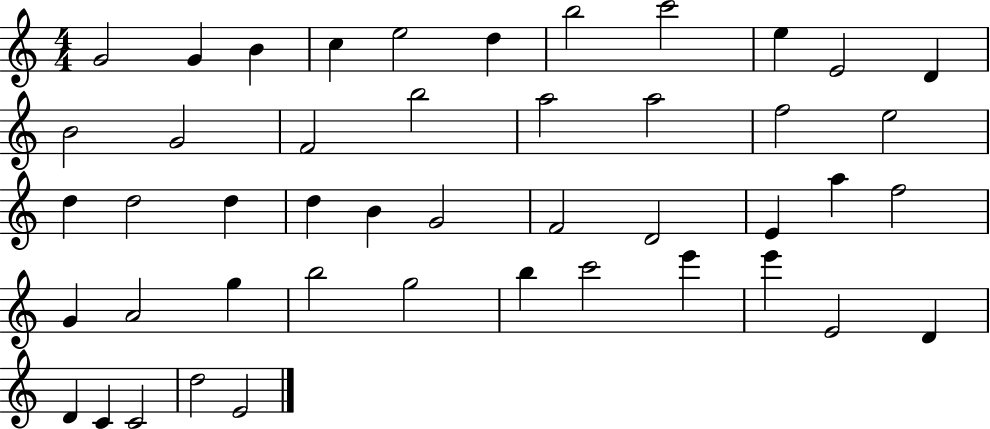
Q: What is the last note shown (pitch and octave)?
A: E4